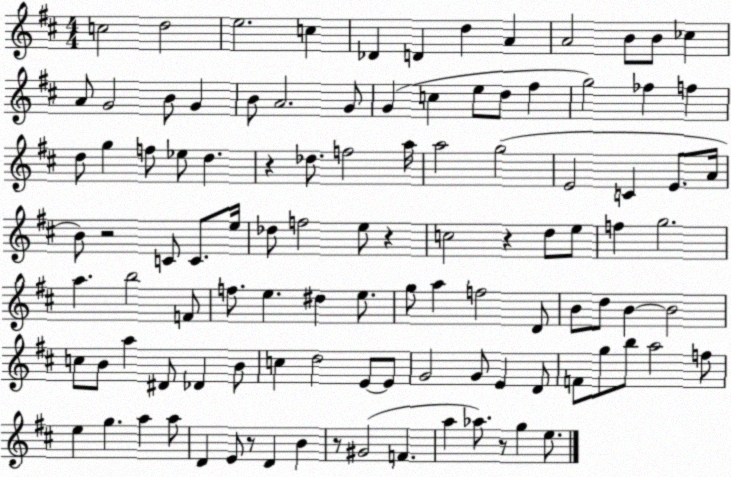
X:1
T:
M:4/4
L:1/8
K:D
=c4 d4 | e6 =c2 | _D2 =D2 =d2 A2 | A4 B B _c2 |
A G4 B G2 | B A6 G | (G2 =c2 e d f2 | g4) _f2 =f2 |
d g2 =f _e d3 | z2 _d3/2 =f4 a/2 | a4 (g4 | E4 =C2 E3/2 A/2 |
B) z4 =C =C3/2 e/2 | _d =f4 e z2 | =c4 z2 d e | =f2 g6 |
a3 b4 =F | =f3/2 e3 ^d2 e3/2 | g a2 =f4 D | B d B2- B4 |
=c B a2 ^D _D2 B | =c2 d4 E- E | G4 G E2 D | =F g b a4 =f |
e2 g3 a2 a | D2 E z D2 B2 | z (^G4 =F3 | a2 _a3/2) z g2 e3/2 |]